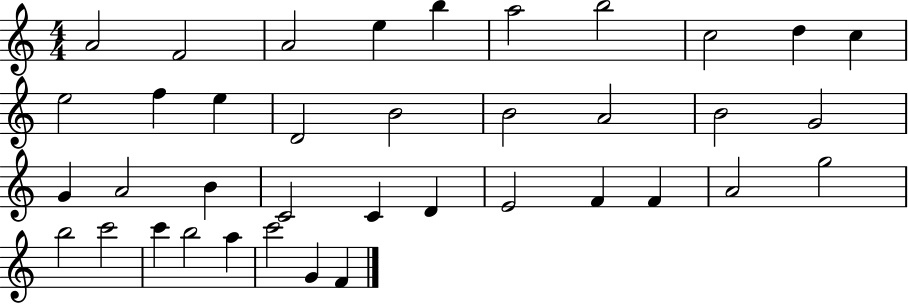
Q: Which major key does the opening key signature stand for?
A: C major